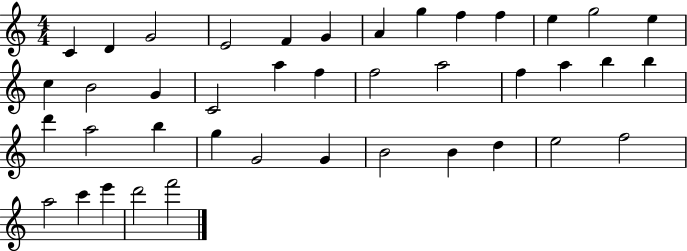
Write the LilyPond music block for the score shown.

{
  \clef treble
  \numericTimeSignature
  \time 4/4
  \key c \major
  c'4 d'4 g'2 | e'2 f'4 g'4 | a'4 g''4 f''4 f''4 | e''4 g''2 e''4 | \break c''4 b'2 g'4 | c'2 a''4 f''4 | f''2 a''2 | f''4 a''4 b''4 b''4 | \break d'''4 a''2 b''4 | g''4 g'2 g'4 | b'2 b'4 d''4 | e''2 f''2 | \break a''2 c'''4 e'''4 | d'''2 f'''2 | \bar "|."
}